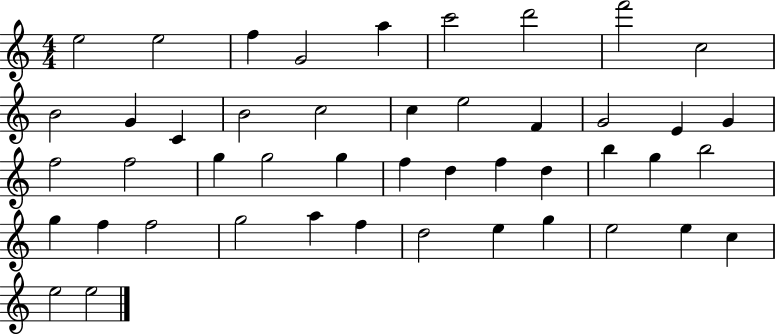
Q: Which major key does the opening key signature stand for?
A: C major